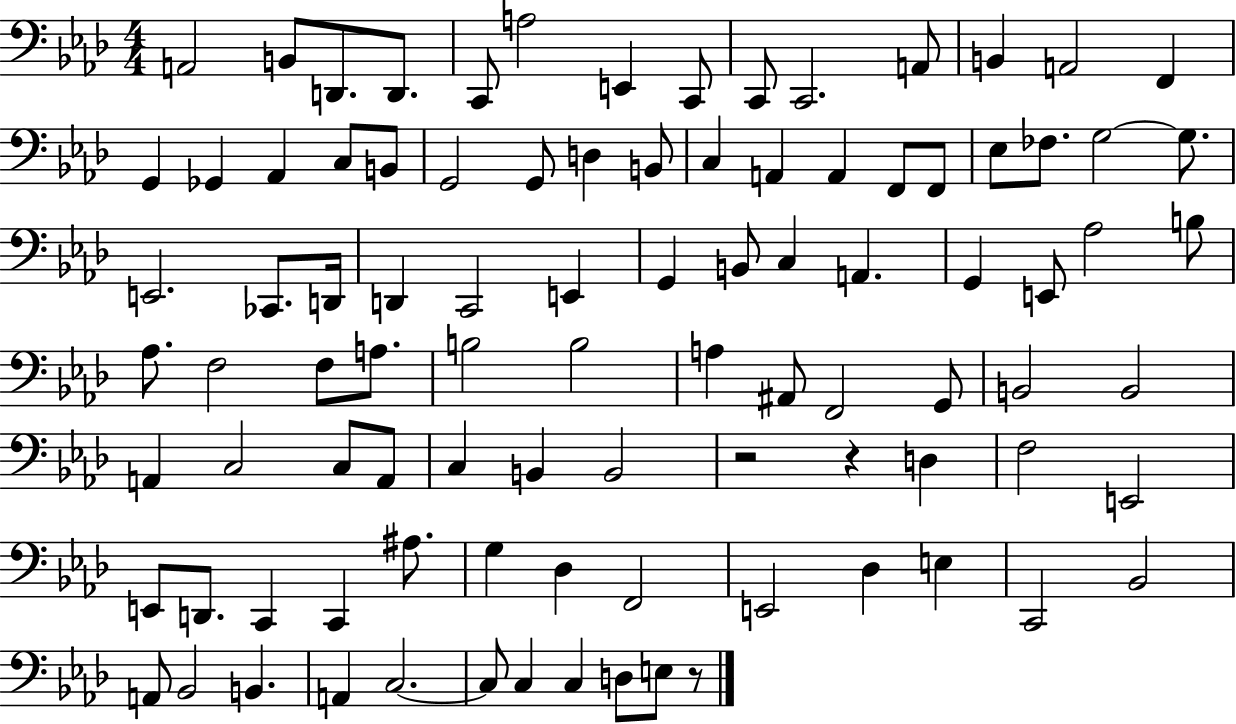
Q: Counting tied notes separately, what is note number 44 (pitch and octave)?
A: E2